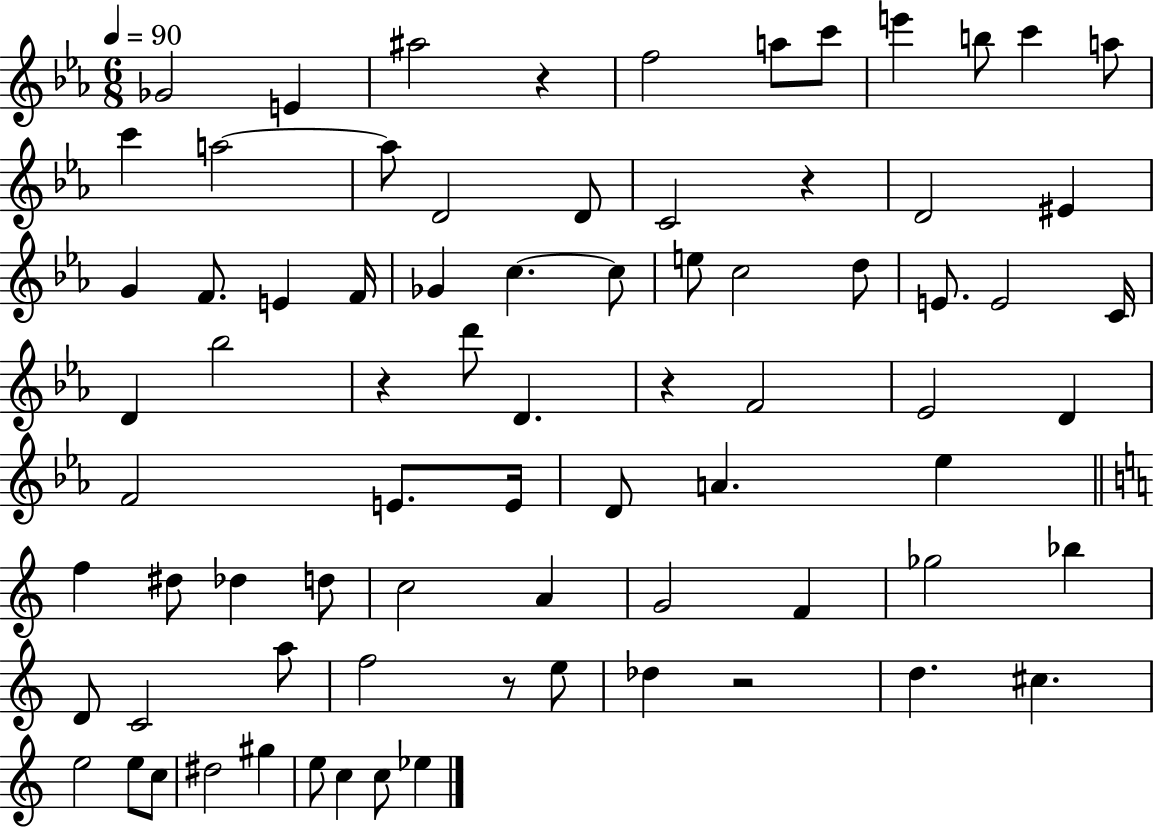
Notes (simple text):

Gb4/h E4/q A#5/h R/q F5/h A5/e C6/e E6/q B5/e C6/q A5/e C6/q A5/h A5/e D4/h D4/e C4/h R/q D4/h E#4/q G4/q F4/e. E4/q F4/s Gb4/q C5/q. C5/e E5/e C5/h D5/e E4/e. E4/h C4/s D4/q Bb5/h R/q D6/e D4/q. R/q F4/h Eb4/h D4/q F4/h E4/e. E4/s D4/e A4/q. Eb5/q F5/q D#5/e Db5/q D5/e C5/h A4/q G4/h F4/q Gb5/h Bb5/q D4/e C4/h A5/e F5/h R/e E5/e Db5/q R/h D5/q. C#5/q. E5/h E5/e C5/e D#5/h G#5/q E5/e C5/q C5/e Eb5/q